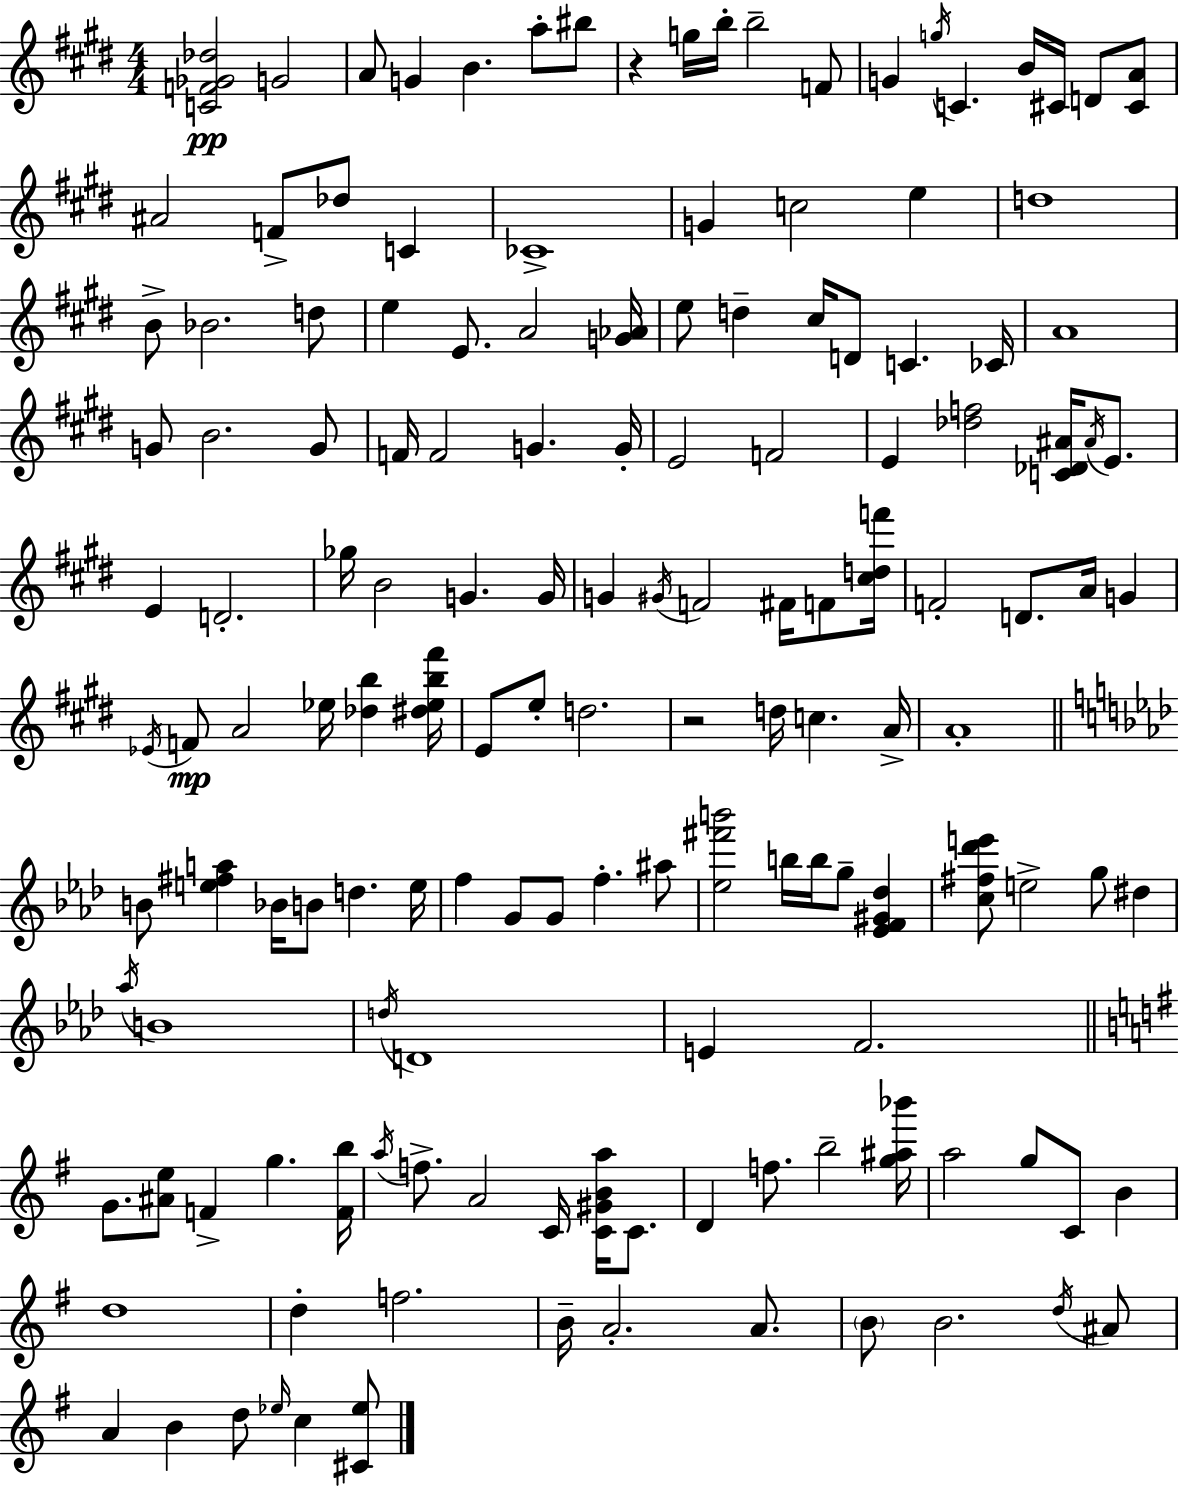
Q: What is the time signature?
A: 4/4